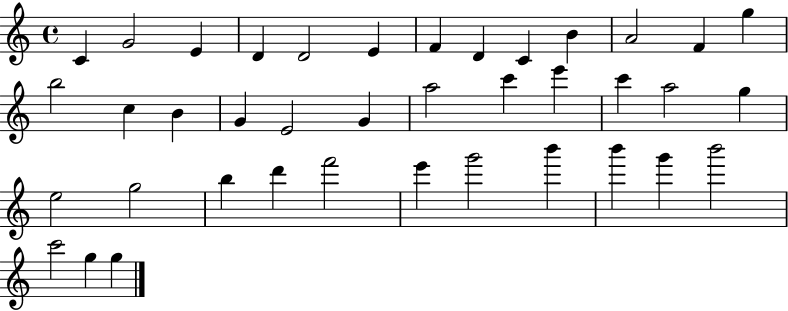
X:1
T:
M:C
L:1/8
K:C
C2 G4 E2 | D2 D4 E2 | F2 D2 C2 B2 | A4 F2 g2 |
b4 c2 B2 | G2 E4 G2 | a4 c'2 e'2 | c'2 a4 g2 |
e4 g4 | b2 d'2 f'4 | e'2 g'4 b'2 | b'2 g'2 b'4 |
c'4 g2 g2 |]